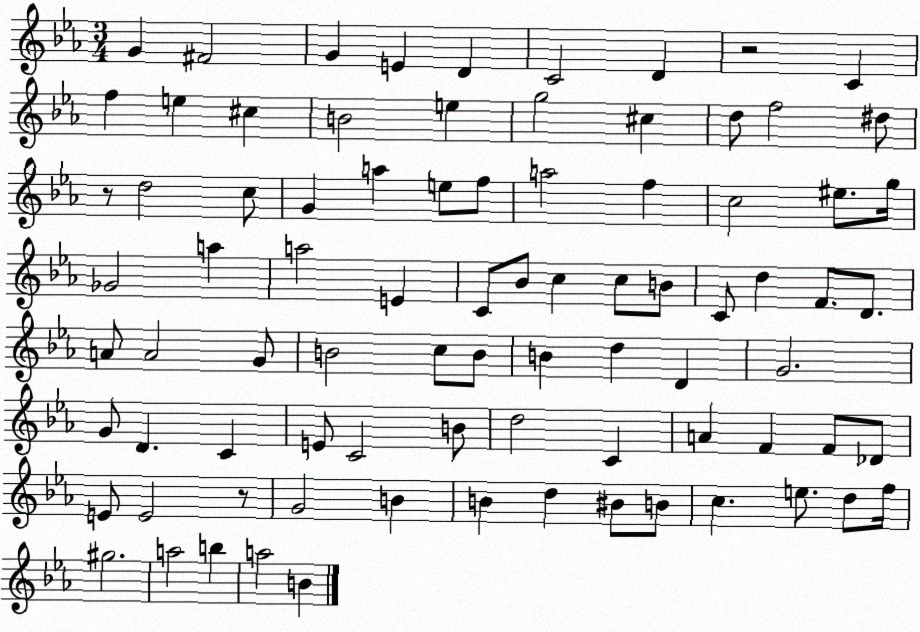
X:1
T:
M:3/4
L:1/8
K:Eb
G2 ^F4 | G2 =E2 D2 | C4 D2 | z4 C2 |
f2 =e2 ^c2 | =B4 =e2 | g4 ^c2 | d f4 ^d |
z d4 c | G2 =a2 =e f | =a4 f2 | c4 ^e3/2 g/2 |
_G4 =a2 | =a4 =E2 | C B c2 c =B | C d2 F3/2 D3/2 |
=A =A4 G | =B4 c =B | =B2 d2 D2 | G6 |
G D3 C2 | =E C4 =B | d4 C2 | =A2 F2 F _D |
=E =E4 z | G4 =B2 | =B2 d2 ^B =B | c3 =e3/2 d f/2 |
^g6 | =a4 =b2 | =a4 =B2 |]